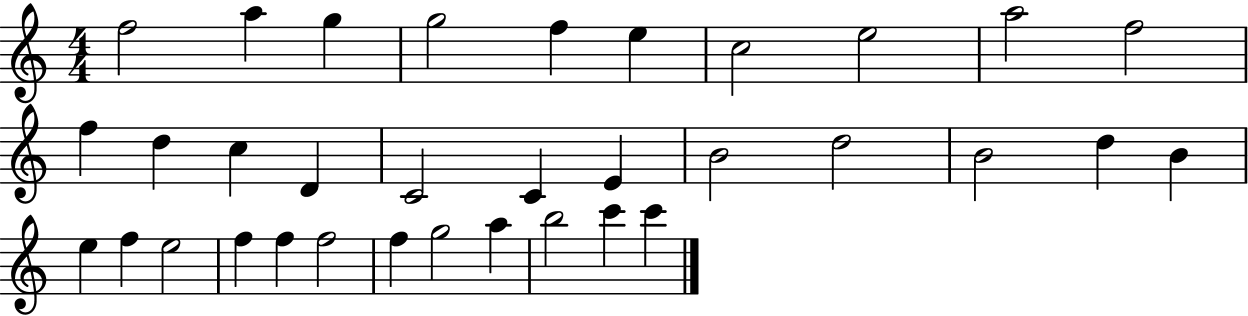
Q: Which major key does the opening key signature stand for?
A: C major